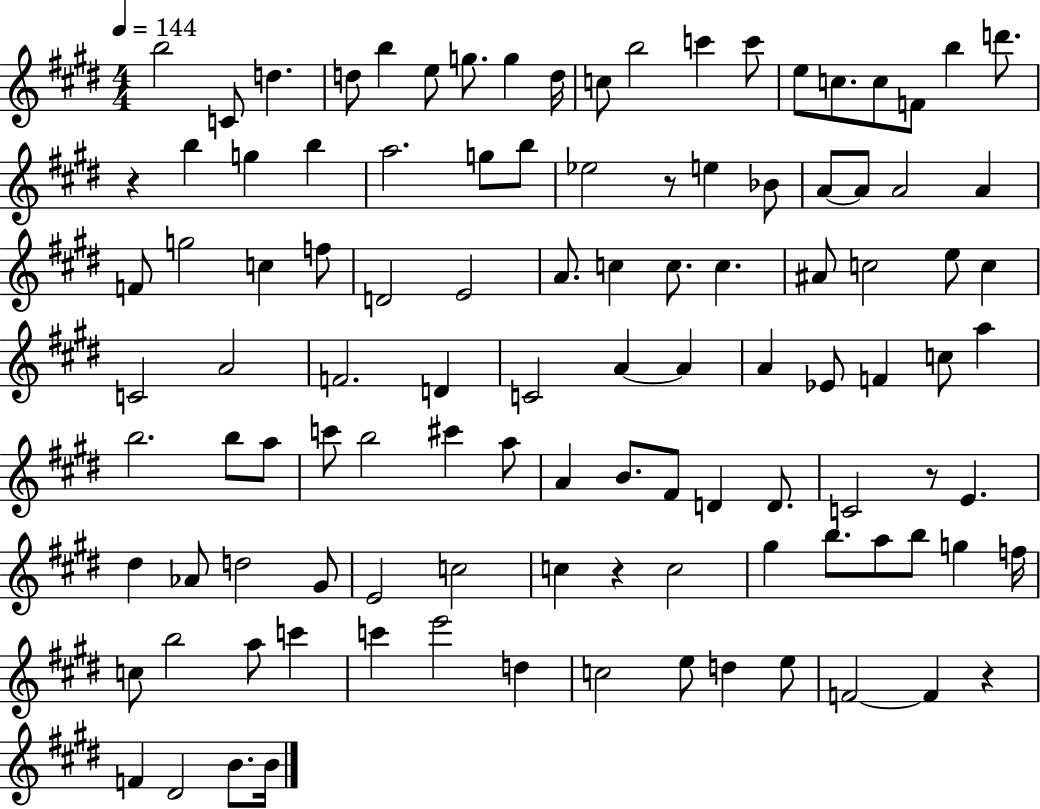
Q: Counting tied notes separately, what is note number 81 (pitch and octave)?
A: G#5